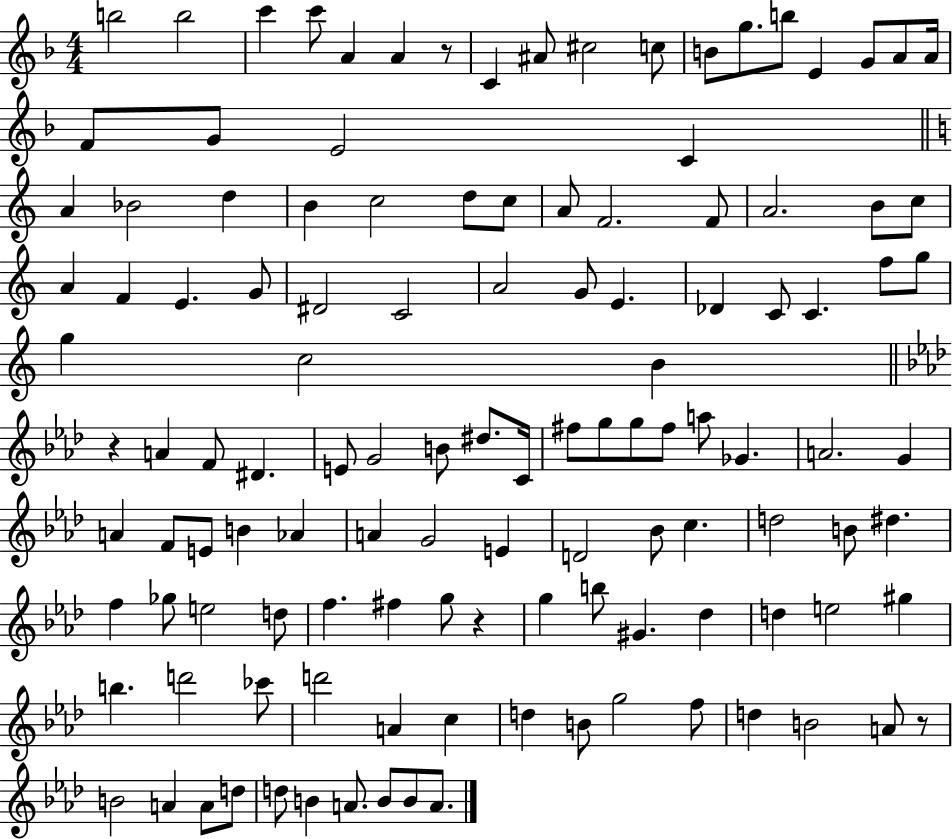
B5/h B5/h C6/q C6/e A4/q A4/q R/e C4/q A#4/e C#5/h C5/e B4/e G5/e. B5/e E4/q G4/e A4/e A4/s F4/e G4/e E4/h C4/q A4/q Bb4/h D5/q B4/q C5/h D5/e C5/e A4/e F4/h. F4/e A4/h. B4/e C5/e A4/q F4/q E4/q. G4/e D#4/h C4/h A4/h G4/e E4/q. Db4/q C4/e C4/q. F5/e G5/e G5/q C5/h B4/q R/q A4/q F4/e D#4/q. E4/e G4/h B4/e D#5/e. C4/s F#5/e G5/e G5/e F#5/e A5/e Gb4/q. A4/h. G4/q A4/q F4/e E4/e B4/q Ab4/q A4/q G4/h E4/q D4/h Bb4/e C5/q. D5/h B4/e D#5/q. F5/q Gb5/e E5/h D5/e F5/q. F#5/q G5/e R/q G5/q B5/e G#4/q. Db5/q D5/q E5/h G#5/q B5/q. D6/h Cb6/e D6/h A4/q C5/q D5/q B4/e G5/h F5/e D5/q B4/h A4/e R/e B4/h A4/q A4/e D5/e D5/e B4/q A4/e. B4/e B4/e A4/e.